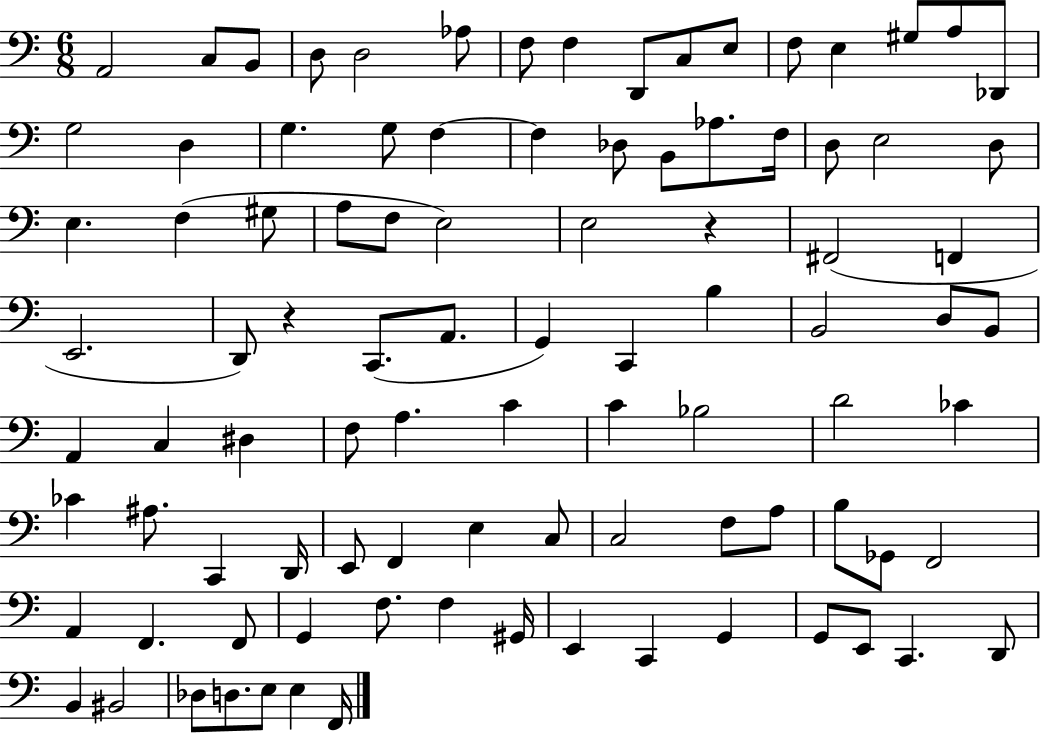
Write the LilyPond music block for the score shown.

{
  \clef bass
  \numericTimeSignature
  \time 6/8
  \key c \major
  a,2 c8 b,8 | d8 d2 aes8 | f8 f4 d,8 c8 e8 | f8 e4 gis8 a8 des,8 | \break g2 d4 | g4. g8 f4~ | f4 des8 b,8 aes8. f16 | d8 e2 d8 | \break e4. f4( gis8 | a8 f8 e2) | e2 r4 | fis,2( f,4 | \break e,2. | d,8) r4 c,8.( a,8. | g,4) c,4 b4 | b,2 d8 b,8 | \break a,4 c4 dis4 | f8 a4. c'4 | c'4 bes2 | d'2 ces'4 | \break ces'4 ais8. c,4 d,16 | e,8 f,4 e4 c8 | c2 f8 a8 | b8 ges,8 f,2 | \break a,4 f,4. f,8 | g,4 f8. f4 gis,16 | e,4 c,4 g,4 | g,8 e,8 c,4. d,8 | \break b,4 bis,2 | des8 d8. e8 e4 f,16 | \bar "|."
}